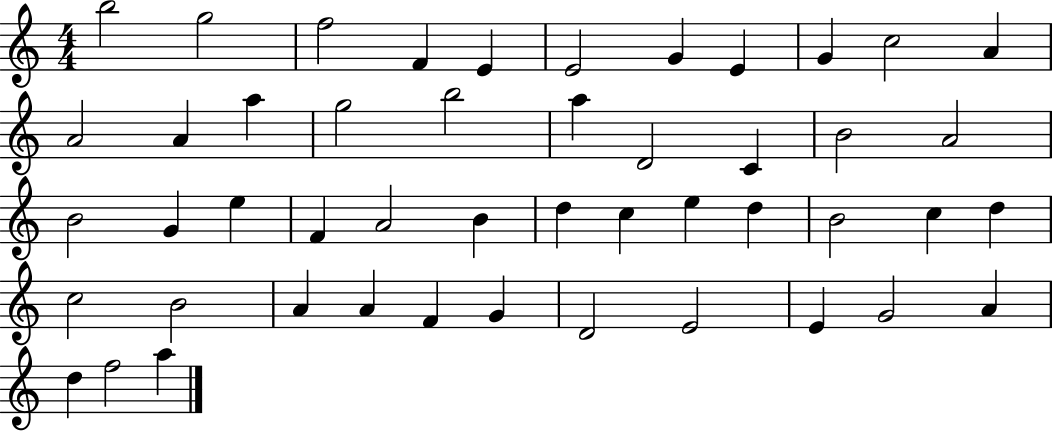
{
  \clef treble
  \numericTimeSignature
  \time 4/4
  \key c \major
  b''2 g''2 | f''2 f'4 e'4 | e'2 g'4 e'4 | g'4 c''2 a'4 | \break a'2 a'4 a''4 | g''2 b''2 | a''4 d'2 c'4 | b'2 a'2 | \break b'2 g'4 e''4 | f'4 a'2 b'4 | d''4 c''4 e''4 d''4 | b'2 c''4 d''4 | \break c''2 b'2 | a'4 a'4 f'4 g'4 | d'2 e'2 | e'4 g'2 a'4 | \break d''4 f''2 a''4 | \bar "|."
}